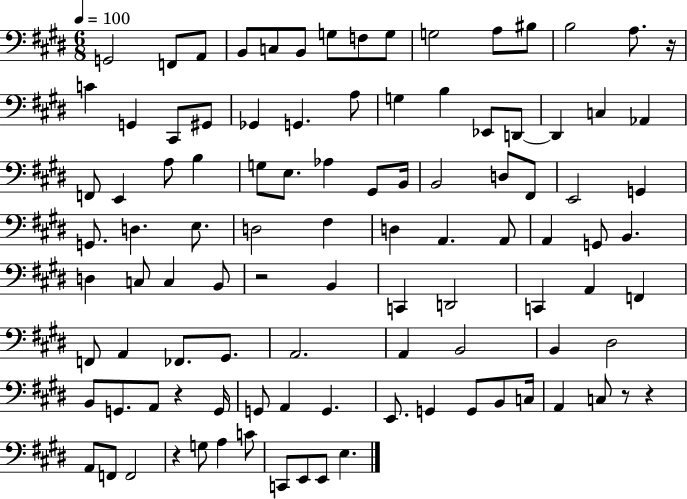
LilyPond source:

{
  \clef bass
  \numericTimeSignature
  \time 6/8
  \key e \major
  \tempo 4 = 100
  g,2 f,8 a,8 | b,8 c8 b,8 g8 f8 g8 | g2 a8 bis8 | b2 a8. r16 | \break c'4 g,4 cis,8 gis,8 | ges,4 g,4. a8 | g4 b4 ees,8 d,8~ | d,4 c4 aes,4 | \break f,8 e,4 a8 b4 | g8 e8. aes4 gis,8 b,16 | b,2 d8 fis,8 | e,2 g,4 | \break g,8. d4. e8. | d2 fis4 | d4 a,4. a,8 | a,4 g,8 b,4. | \break d4 c8 c4 b,8 | r2 b,4 | c,4 d,2 | c,4 a,4 f,4 | \break f,8 a,4 fes,8. gis,8. | a,2. | a,4 b,2 | b,4 dis2 | \break b,8 g,8. a,8 r4 g,16 | g,8 a,4 g,4. | e,8. g,4 g,8 b,8 c16 | a,4 c8 r8 r4 | \break a,8 f,8 f,2 | r4 g8 a4 c'8 | c,8 e,8 e,8 e4. | \bar "|."
}